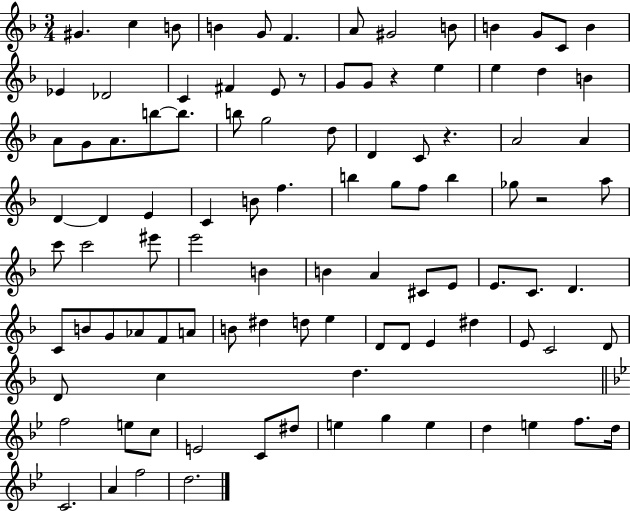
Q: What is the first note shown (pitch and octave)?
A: G#4